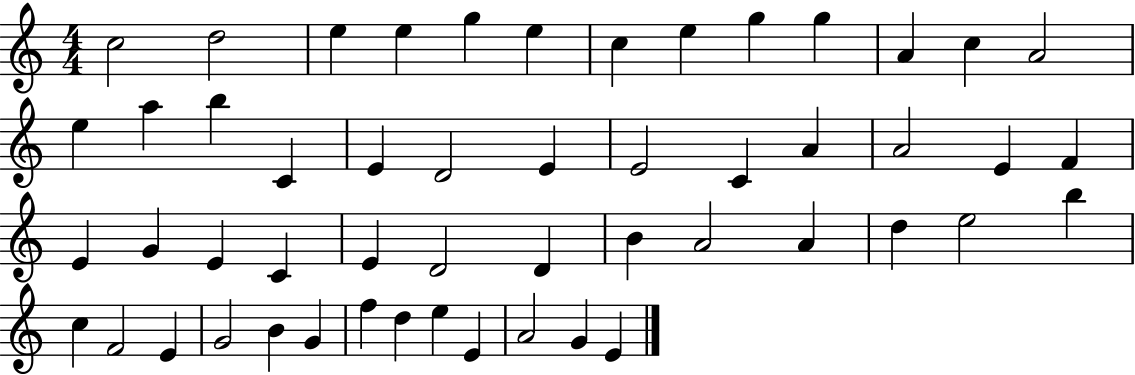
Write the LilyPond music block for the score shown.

{
  \clef treble
  \numericTimeSignature
  \time 4/4
  \key c \major
  c''2 d''2 | e''4 e''4 g''4 e''4 | c''4 e''4 g''4 g''4 | a'4 c''4 a'2 | \break e''4 a''4 b''4 c'4 | e'4 d'2 e'4 | e'2 c'4 a'4 | a'2 e'4 f'4 | \break e'4 g'4 e'4 c'4 | e'4 d'2 d'4 | b'4 a'2 a'4 | d''4 e''2 b''4 | \break c''4 f'2 e'4 | g'2 b'4 g'4 | f''4 d''4 e''4 e'4 | a'2 g'4 e'4 | \break \bar "|."
}